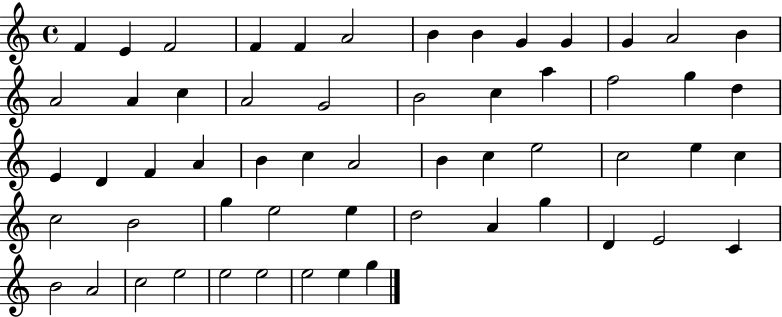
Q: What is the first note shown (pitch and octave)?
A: F4